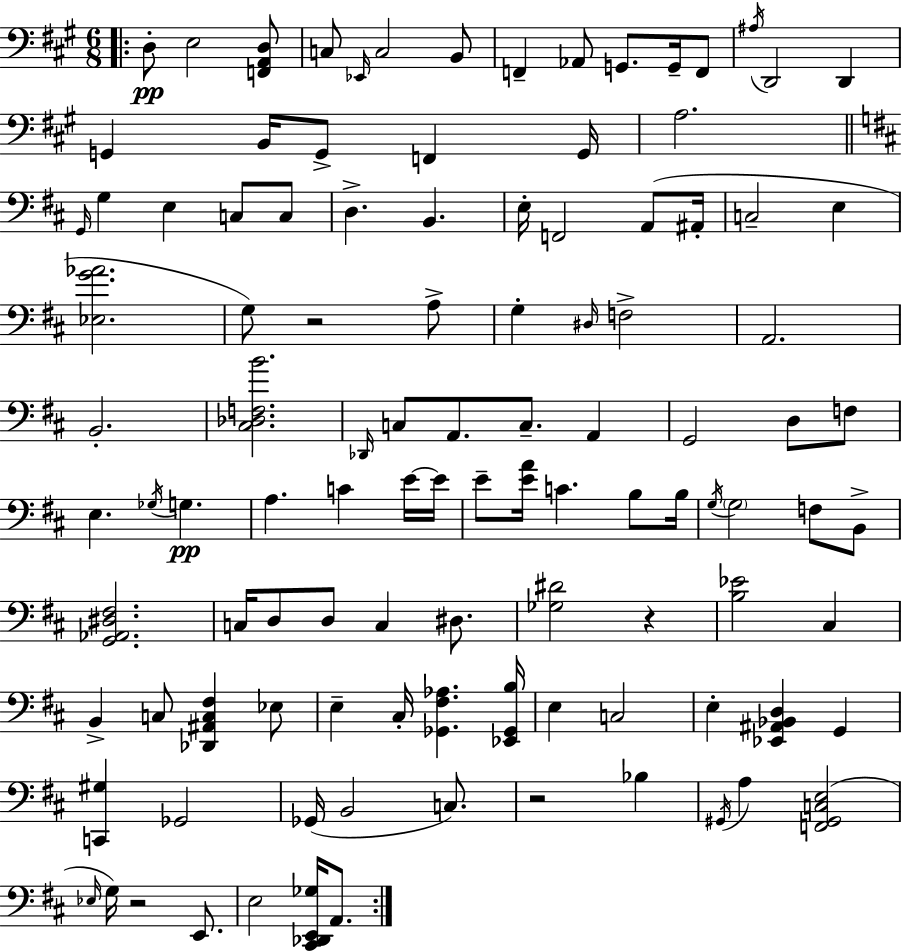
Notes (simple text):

D3/e E3/h [F2,A2,D3]/e C3/e {Eb2/s} C3/h B2/e F2/q Ab2/e G2/e. G2/s F2/e {A#3/s} D2/h D2/q G2/q B2/s G2/e F2/q G2/s A3/h. {G2/s} G3/q E3/q C3/e C3/e D3/q. B2/q. E3/s F2/h A2/e A#2/s C3/h E3/q [Eb3,G4,Ab4]/h. G3/e R/h A3/e G3/q {D#3/s} F3/h A2/h. B2/h. [C#3,Db3,F3,B4]/h. {Db2/s} C3/e A2/e. C3/e. A2/q G2/h D3/e F3/e E3/q. {Gb3/s} G3/q. A3/q. C4/q E4/s E4/s E4/e [E4,A4]/s C4/q. B3/e B3/s {G3/s} G3/h F3/e B2/e [G2,Ab2,D#3,F#3]/h. C3/s D3/e D3/e C3/q D#3/e. [Gb3,D#4]/h R/q [B3,Eb4]/h C#3/q B2/q C3/e [Db2,A#2,C3,F#3]/q Eb3/e E3/q C#3/s [Gb2,F#3,Ab3]/q. [Eb2,Gb2,B3]/s E3/q C3/h E3/q [Eb2,A#2,Bb2,D3]/q G2/q [C2,G#3]/q Gb2/h Gb2/s B2/h C3/e. R/h Bb3/q {G#2/s} A3/q [F2,G#2,C3,E3]/h {Eb3/s} G3/s R/h E2/e. E3/h [C#2,Db2,E2,Gb3]/s A2/e.